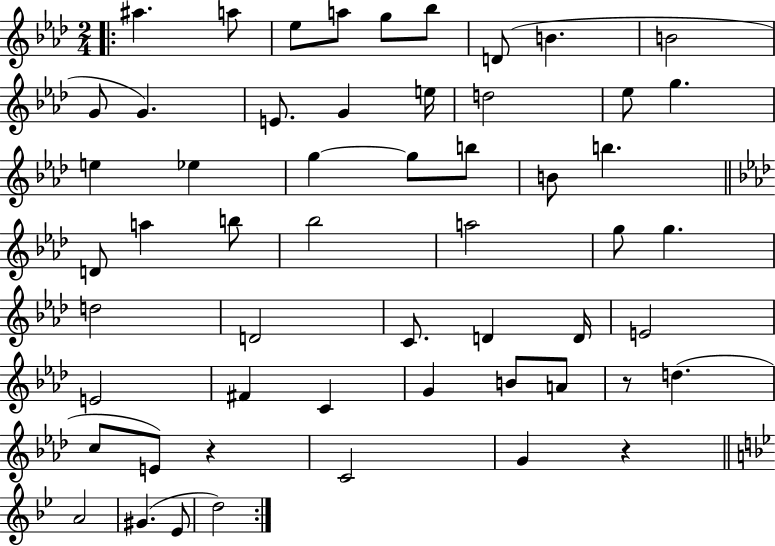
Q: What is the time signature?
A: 2/4